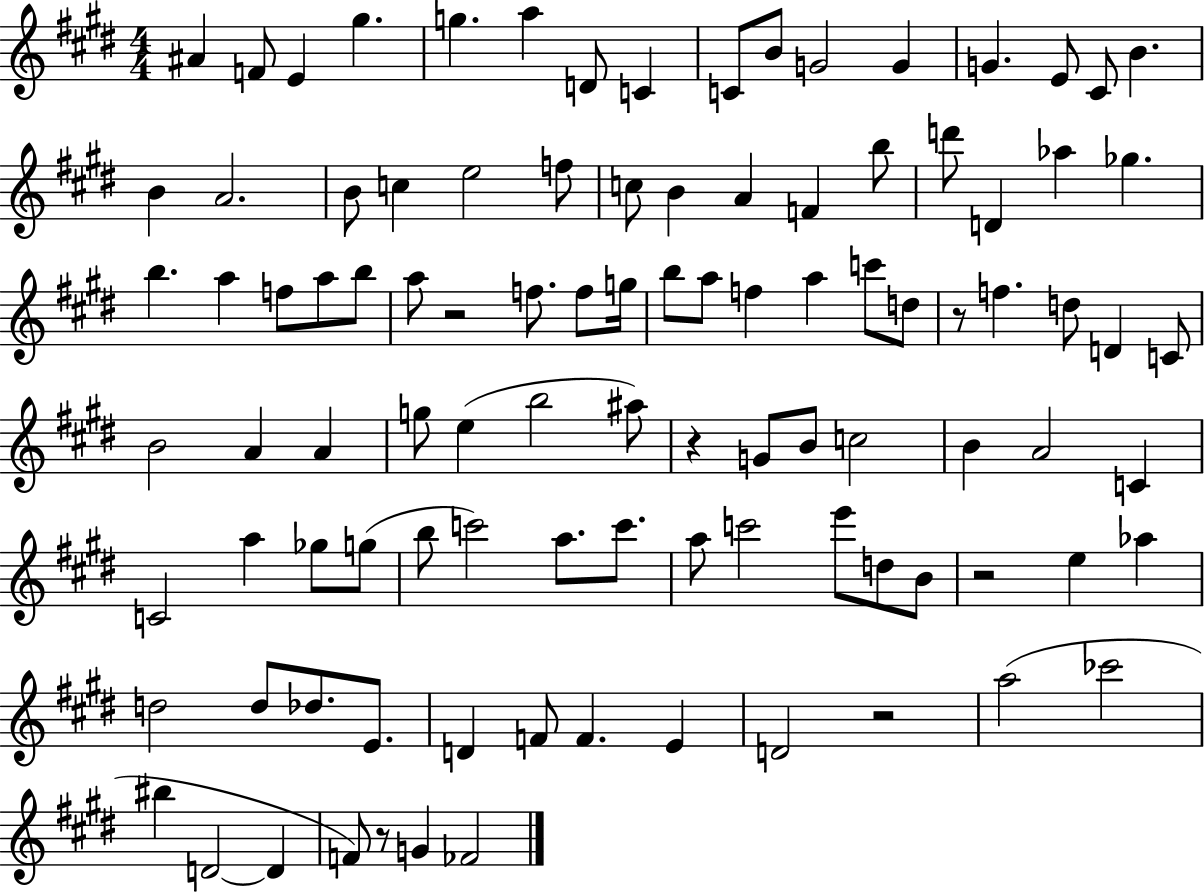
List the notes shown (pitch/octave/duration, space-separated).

A#4/q F4/e E4/q G#5/q. G5/q. A5/q D4/e C4/q C4/e B4/e G4/h G4/q G4/q. E4/e C#4/e B4/q. B4/q A4/h. B4/e C5/q E5/h F5/e C5/e B4/q A4/q F4/q B5/e D6/e D4/q Ab5/q Gb5/q. B5/q. A5/q F5/e A5/e B5/e A5/e R/h F5/e. F5/e G5/s B5/e A5/e F5/q A5/q C6/e D5/e R/e F5/q. D5/e D4/q C4/e B4/h A4/q A4/q G5/e E5/q B5/h A#5/e R/q G4/e B4/e C5/h B4/q A4/h C4/q C4/h A5/q Gb5/e G5/e B5/e C6/h A5/e. C6/e. A5/e C6/h E6/e D5/e B4/e R/h E5/q Ab5/q D5/h D5/e Db5/e. E4/e. D4/q F4/e F4/q. E4/q D4/h R/h A5/h Cb6/h B#5/q D4/h D4/q F4/e R/e G4/q Fb4/h